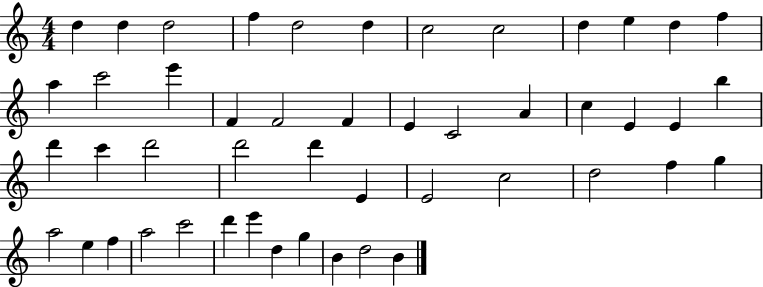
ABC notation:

X:1
T:
M:4/4
L:1/8
K:C
d2 d2 d4 | f2 d4 d2 | c4 c4 | d2 e2 d2 f2 |
a2 c'4 e'2 | F2 F4 F2 | E2 C4 A2 | c2 E2 E2 b2 |
d'2 c'2 d'4 | d'4 d'2 E2 | E4 c4 | d4 f2 g2 |
a4 e2 f2 | a4 c'4 | d'2 e'2 d2 g2 | B2 d4 B2 |]